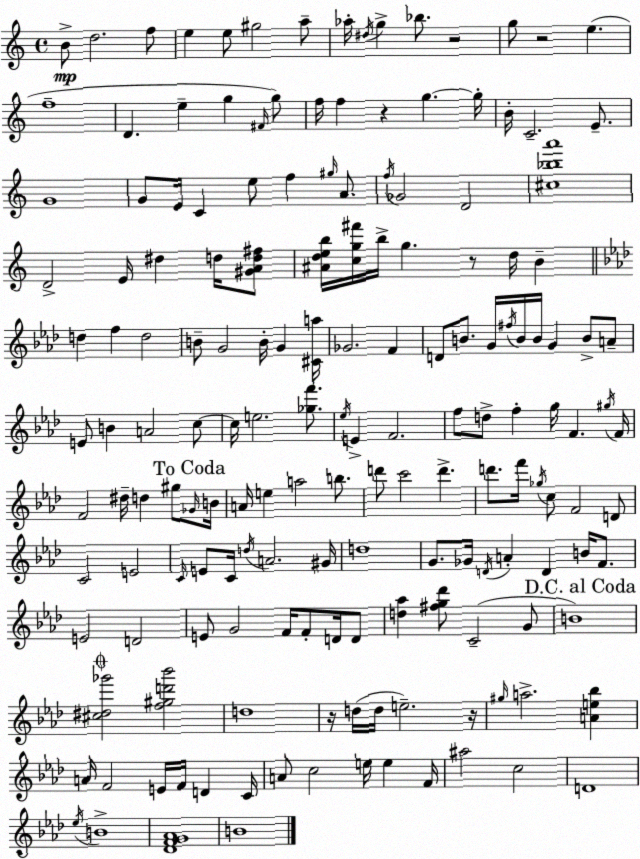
X:1
T:
M:C
L:1/8
K:Am
!mp!!accent!B d6 f | e2 e ^g4 !tenuto!a | ._a/2 {/^d/2} !accent!g2 _b3/2 z4 | g z4 (e3 |
!tenuto!f8 | D3 !tenuto!e2 g2 {^F/2} g) | f/2 f2 z2 g3- .g/2 | .B/2 !tenuto!C6 !tenuto!E3/2 |
G8 | G E/2 C2 e f2 {^g/2} A3/2 | {/f/2} _G4 D4 | [^c_ba']8 |
!accent!D4 E/2 ^d2 =d/2 [^GA=d^f] | [^Adeb]/2 [cg^f']/2 !accent!b/2 g3 z d/2 !tenuto!B2 ||
K:Fm
=d2 f2 =d4 | !tenuto!=B G4 .=B/2 G2 [^C=a]/2 | _G6 F2 | =D =B3/2 G/2 {/^f/2} =B/2 =B/2 G2 !accent!=B !tenuto!=A |
=E =B2 =A4 c- | c/2 =e6 [_gf']3/2 | {/e/2} !accent!=E2 F6 | f !accent!=d .f2 g/2 F3 {/^g/2} F/2 |
F4 !tenuto!^d/2 =d2 ^g {_G/2} =B/2 "^To Coda"| =A/2 =e2 =a4 =b3/2 | =d' c'4 !accent!=d'3 | =d'3/2 f'/2 {/_g/2} c F4 =D |
C4 =E4 | {C/2} =E C/2 {/=d/2} =A6 ^G/2 | =d8 | G3/2 _G/2 {/=D/2} .=A2 =D2 =B/2 F3/2 |
=E4 =D4 | =E G4 F/2 .F =D/2 =D | [=da]2 [^fg_d'] (!tenuto!C4 G | =B8) "^D.C. al Coda"|
!coda![^c^d_g']4 [f^g=d'b']4 | =d8 | z/2 (=d/2 =d/2 !tenuto!=e6) z/2 | {^g/2} !accent!=a6 [=A=eb]2 |
=A/2 F4 =E/2 F/2 =D2 C/2 | =A c4 =e/2 =e2 F/2 | ^a4 c4 | =D8 |
{/e/2} !accent!=B8 | [DFGA]8 | =B8 |]